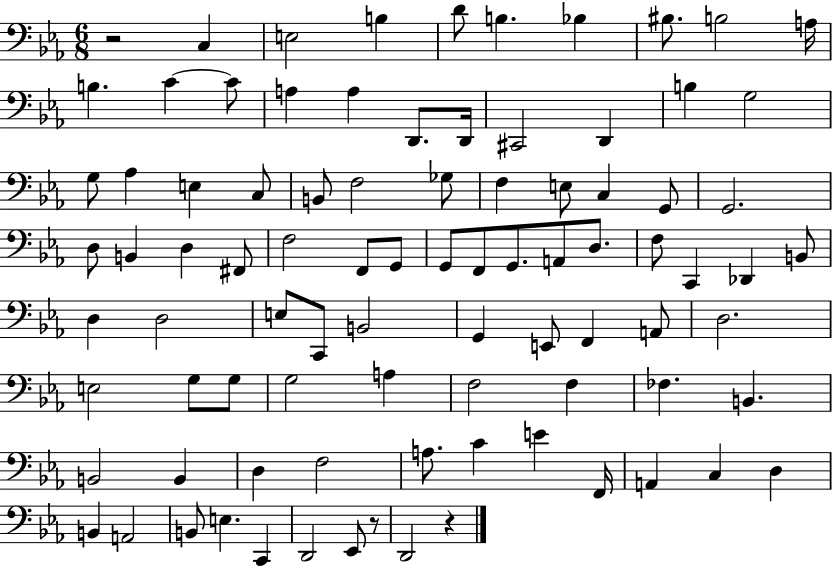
X:1
T:
M:6/8
L:1/8
K:Eb clef=bass
z4 C,2 | =E,4 =B,2 | D =B,3 _B,2 | ^B,3/2 =B,4 =A,/2 |
=B,3 C2- C | =A,2 =A,2 D,,3/2 D,,/2 | ^C,,4 D,,2 | =B,2 G,4 |
G, A,2 =E,2 C, | =B,, F,4 _G, | F,2 =E, C,2 G,, | G,,6 |
D, =B,,2 D,2 ^F,, | F,4 F,, G,, | G,, F,, G,,3/2 =A,, D,3/2 | F, C,,2 _D,,2 =B,, |
D,2 D,4 | =E, C,, =B,,4 | G,,2 =E,, F,,2 =A,, | D,6 |
=E,4 G, G, | G,4 =A,2 | F,4 F,2 | _F,3 =B,,3 |
=B,,4 =B,,2 | D,2 F,4 | =A,3/2 C2 =E2 F,,/2 | =A,,2 C,2 D,2 |
=B,,2 =A,,4 | =B,, =E,3 C,,2 | D,,4 E,, z | D,,4 z2 |]